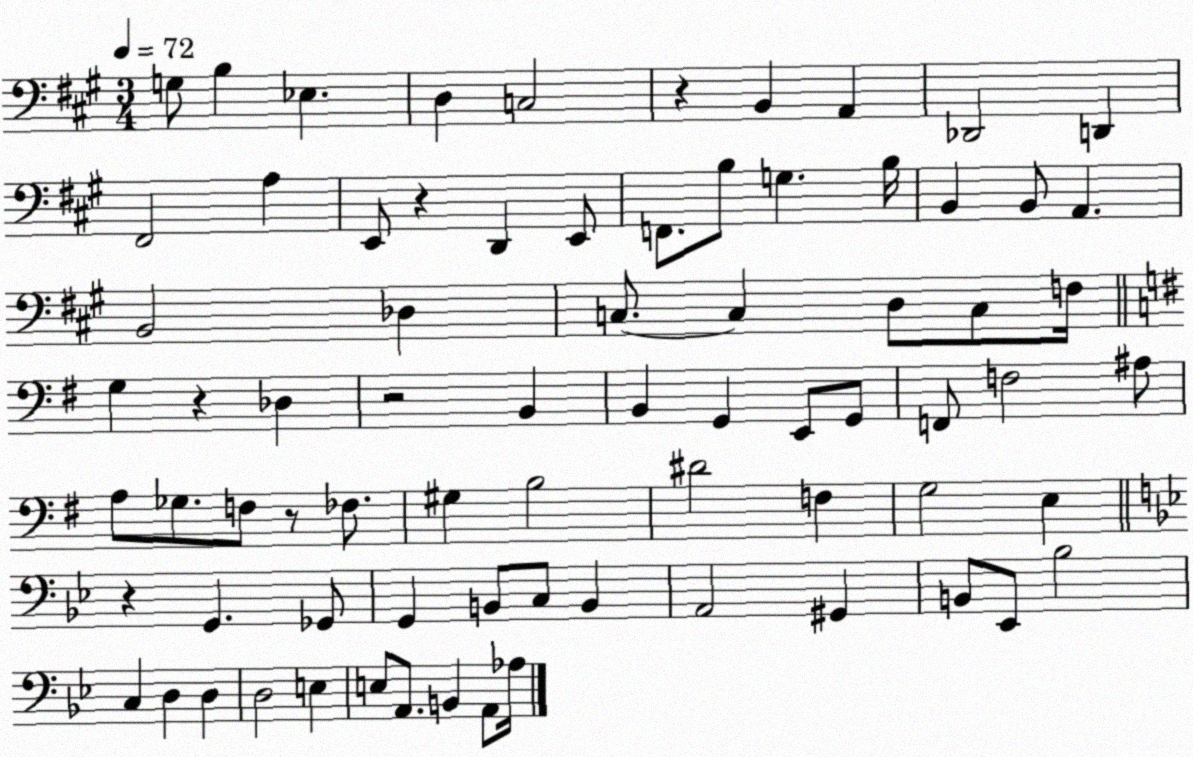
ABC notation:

X:1
T:
M:3/4
L:1/8
Q:1/4=72
K:A clef=bass
=G, B,2 _E,3 | D,2 =C,4 | z2 B,,2 A,,2 | _D,,4 =D,,2 |
F,,4 A,2 | E,, z2 D,,2 E,, | =F,,3/2 B, =G,3 B,/2 | B,,2 B,, A,,3 |
B,,4 _D,2 | =C,3/2- =C,2 D, =C, =F,/2 ||
K:G clef=bass
G,2 z2 _D,2 | z4 B,,2 | B,,2 G,,2 E,, G,, | =F,, =F,4 ^A, |
A, _G,3/2 =F, z _F,3/2 | ^G,2 B,4 | ^D4 =F,2 | G,4 E,2 ||
K:Gm clef=bass
z2 G,,3 _G,, | G,,2 =B,, C, =B,,2 | A,,4 ^G,,2 | =B,, E,, _B,4 |
C,2 D,2 D,2 | D,4 =E,2 | =E, A,,3/2 =B,,2 A,, _A,/2 |]